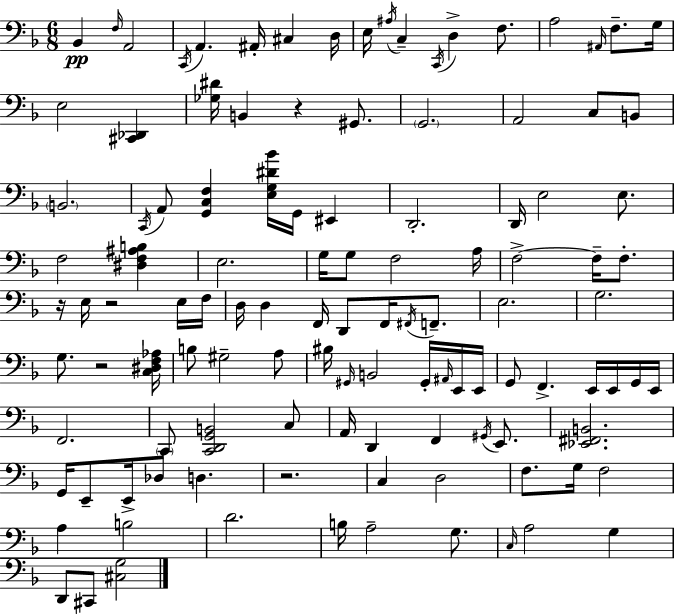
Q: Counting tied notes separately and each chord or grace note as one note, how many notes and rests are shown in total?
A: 115